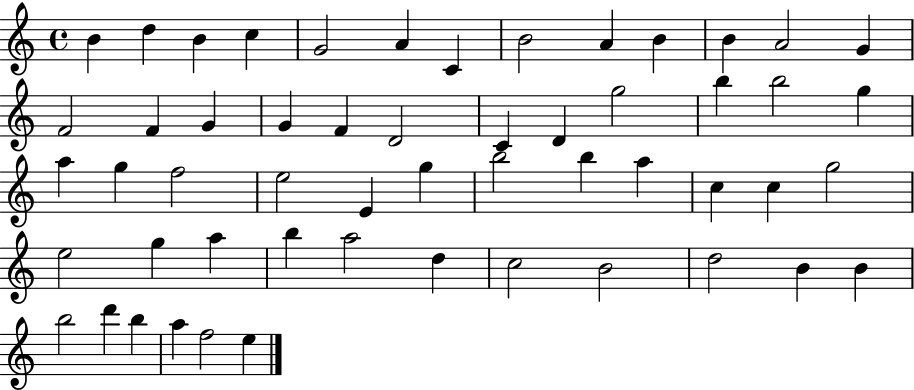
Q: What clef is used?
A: treble